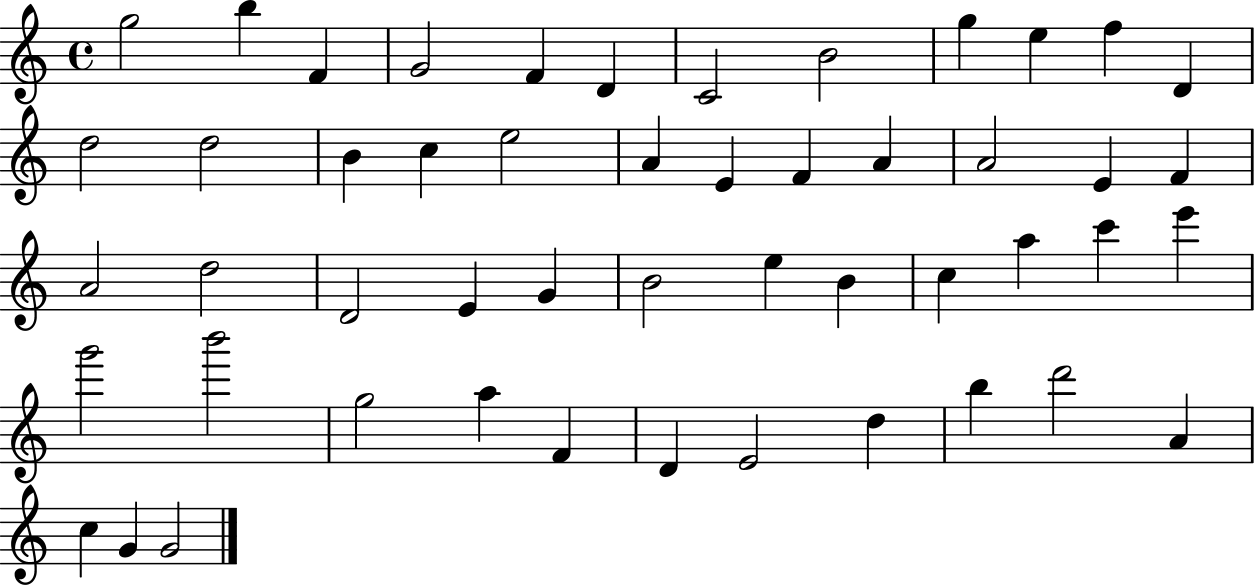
{
  \clef treble
  \time 4/4
  \defaultTimeSignature
  \key c \major
  g''2 b''4 f'4 | g'2 f'4 d'4 | c'2 b'2 | g''4 e''4 f''4 d'4 | \break d''2 d''2 | b'4 c''4 e''2 | a'4 e'4 f'4 a'4 | a'2 e'4 f'4 | \break a'2 d''2 | d'2 e'4 g'4 | b'2 e''4 b'4 | c''4 a''4 c'''4 e'''4 | \break g'''2 b'''2 | g''2 a''4 f'4 | d'4 e'2 d''4 | b''4 d'''2 a'4 | \break c''4 g'4 g'2 | \bar "|."
}